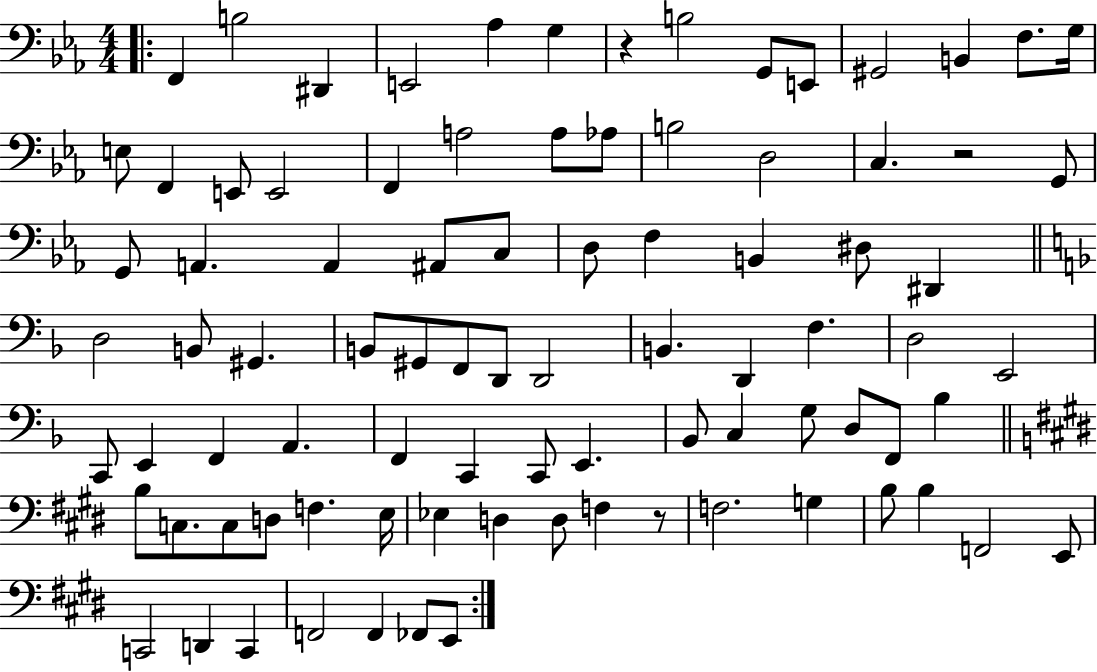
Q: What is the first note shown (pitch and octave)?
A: F2